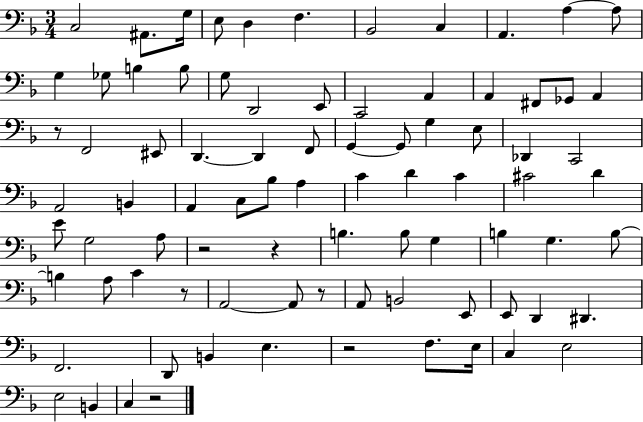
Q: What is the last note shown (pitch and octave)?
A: C3